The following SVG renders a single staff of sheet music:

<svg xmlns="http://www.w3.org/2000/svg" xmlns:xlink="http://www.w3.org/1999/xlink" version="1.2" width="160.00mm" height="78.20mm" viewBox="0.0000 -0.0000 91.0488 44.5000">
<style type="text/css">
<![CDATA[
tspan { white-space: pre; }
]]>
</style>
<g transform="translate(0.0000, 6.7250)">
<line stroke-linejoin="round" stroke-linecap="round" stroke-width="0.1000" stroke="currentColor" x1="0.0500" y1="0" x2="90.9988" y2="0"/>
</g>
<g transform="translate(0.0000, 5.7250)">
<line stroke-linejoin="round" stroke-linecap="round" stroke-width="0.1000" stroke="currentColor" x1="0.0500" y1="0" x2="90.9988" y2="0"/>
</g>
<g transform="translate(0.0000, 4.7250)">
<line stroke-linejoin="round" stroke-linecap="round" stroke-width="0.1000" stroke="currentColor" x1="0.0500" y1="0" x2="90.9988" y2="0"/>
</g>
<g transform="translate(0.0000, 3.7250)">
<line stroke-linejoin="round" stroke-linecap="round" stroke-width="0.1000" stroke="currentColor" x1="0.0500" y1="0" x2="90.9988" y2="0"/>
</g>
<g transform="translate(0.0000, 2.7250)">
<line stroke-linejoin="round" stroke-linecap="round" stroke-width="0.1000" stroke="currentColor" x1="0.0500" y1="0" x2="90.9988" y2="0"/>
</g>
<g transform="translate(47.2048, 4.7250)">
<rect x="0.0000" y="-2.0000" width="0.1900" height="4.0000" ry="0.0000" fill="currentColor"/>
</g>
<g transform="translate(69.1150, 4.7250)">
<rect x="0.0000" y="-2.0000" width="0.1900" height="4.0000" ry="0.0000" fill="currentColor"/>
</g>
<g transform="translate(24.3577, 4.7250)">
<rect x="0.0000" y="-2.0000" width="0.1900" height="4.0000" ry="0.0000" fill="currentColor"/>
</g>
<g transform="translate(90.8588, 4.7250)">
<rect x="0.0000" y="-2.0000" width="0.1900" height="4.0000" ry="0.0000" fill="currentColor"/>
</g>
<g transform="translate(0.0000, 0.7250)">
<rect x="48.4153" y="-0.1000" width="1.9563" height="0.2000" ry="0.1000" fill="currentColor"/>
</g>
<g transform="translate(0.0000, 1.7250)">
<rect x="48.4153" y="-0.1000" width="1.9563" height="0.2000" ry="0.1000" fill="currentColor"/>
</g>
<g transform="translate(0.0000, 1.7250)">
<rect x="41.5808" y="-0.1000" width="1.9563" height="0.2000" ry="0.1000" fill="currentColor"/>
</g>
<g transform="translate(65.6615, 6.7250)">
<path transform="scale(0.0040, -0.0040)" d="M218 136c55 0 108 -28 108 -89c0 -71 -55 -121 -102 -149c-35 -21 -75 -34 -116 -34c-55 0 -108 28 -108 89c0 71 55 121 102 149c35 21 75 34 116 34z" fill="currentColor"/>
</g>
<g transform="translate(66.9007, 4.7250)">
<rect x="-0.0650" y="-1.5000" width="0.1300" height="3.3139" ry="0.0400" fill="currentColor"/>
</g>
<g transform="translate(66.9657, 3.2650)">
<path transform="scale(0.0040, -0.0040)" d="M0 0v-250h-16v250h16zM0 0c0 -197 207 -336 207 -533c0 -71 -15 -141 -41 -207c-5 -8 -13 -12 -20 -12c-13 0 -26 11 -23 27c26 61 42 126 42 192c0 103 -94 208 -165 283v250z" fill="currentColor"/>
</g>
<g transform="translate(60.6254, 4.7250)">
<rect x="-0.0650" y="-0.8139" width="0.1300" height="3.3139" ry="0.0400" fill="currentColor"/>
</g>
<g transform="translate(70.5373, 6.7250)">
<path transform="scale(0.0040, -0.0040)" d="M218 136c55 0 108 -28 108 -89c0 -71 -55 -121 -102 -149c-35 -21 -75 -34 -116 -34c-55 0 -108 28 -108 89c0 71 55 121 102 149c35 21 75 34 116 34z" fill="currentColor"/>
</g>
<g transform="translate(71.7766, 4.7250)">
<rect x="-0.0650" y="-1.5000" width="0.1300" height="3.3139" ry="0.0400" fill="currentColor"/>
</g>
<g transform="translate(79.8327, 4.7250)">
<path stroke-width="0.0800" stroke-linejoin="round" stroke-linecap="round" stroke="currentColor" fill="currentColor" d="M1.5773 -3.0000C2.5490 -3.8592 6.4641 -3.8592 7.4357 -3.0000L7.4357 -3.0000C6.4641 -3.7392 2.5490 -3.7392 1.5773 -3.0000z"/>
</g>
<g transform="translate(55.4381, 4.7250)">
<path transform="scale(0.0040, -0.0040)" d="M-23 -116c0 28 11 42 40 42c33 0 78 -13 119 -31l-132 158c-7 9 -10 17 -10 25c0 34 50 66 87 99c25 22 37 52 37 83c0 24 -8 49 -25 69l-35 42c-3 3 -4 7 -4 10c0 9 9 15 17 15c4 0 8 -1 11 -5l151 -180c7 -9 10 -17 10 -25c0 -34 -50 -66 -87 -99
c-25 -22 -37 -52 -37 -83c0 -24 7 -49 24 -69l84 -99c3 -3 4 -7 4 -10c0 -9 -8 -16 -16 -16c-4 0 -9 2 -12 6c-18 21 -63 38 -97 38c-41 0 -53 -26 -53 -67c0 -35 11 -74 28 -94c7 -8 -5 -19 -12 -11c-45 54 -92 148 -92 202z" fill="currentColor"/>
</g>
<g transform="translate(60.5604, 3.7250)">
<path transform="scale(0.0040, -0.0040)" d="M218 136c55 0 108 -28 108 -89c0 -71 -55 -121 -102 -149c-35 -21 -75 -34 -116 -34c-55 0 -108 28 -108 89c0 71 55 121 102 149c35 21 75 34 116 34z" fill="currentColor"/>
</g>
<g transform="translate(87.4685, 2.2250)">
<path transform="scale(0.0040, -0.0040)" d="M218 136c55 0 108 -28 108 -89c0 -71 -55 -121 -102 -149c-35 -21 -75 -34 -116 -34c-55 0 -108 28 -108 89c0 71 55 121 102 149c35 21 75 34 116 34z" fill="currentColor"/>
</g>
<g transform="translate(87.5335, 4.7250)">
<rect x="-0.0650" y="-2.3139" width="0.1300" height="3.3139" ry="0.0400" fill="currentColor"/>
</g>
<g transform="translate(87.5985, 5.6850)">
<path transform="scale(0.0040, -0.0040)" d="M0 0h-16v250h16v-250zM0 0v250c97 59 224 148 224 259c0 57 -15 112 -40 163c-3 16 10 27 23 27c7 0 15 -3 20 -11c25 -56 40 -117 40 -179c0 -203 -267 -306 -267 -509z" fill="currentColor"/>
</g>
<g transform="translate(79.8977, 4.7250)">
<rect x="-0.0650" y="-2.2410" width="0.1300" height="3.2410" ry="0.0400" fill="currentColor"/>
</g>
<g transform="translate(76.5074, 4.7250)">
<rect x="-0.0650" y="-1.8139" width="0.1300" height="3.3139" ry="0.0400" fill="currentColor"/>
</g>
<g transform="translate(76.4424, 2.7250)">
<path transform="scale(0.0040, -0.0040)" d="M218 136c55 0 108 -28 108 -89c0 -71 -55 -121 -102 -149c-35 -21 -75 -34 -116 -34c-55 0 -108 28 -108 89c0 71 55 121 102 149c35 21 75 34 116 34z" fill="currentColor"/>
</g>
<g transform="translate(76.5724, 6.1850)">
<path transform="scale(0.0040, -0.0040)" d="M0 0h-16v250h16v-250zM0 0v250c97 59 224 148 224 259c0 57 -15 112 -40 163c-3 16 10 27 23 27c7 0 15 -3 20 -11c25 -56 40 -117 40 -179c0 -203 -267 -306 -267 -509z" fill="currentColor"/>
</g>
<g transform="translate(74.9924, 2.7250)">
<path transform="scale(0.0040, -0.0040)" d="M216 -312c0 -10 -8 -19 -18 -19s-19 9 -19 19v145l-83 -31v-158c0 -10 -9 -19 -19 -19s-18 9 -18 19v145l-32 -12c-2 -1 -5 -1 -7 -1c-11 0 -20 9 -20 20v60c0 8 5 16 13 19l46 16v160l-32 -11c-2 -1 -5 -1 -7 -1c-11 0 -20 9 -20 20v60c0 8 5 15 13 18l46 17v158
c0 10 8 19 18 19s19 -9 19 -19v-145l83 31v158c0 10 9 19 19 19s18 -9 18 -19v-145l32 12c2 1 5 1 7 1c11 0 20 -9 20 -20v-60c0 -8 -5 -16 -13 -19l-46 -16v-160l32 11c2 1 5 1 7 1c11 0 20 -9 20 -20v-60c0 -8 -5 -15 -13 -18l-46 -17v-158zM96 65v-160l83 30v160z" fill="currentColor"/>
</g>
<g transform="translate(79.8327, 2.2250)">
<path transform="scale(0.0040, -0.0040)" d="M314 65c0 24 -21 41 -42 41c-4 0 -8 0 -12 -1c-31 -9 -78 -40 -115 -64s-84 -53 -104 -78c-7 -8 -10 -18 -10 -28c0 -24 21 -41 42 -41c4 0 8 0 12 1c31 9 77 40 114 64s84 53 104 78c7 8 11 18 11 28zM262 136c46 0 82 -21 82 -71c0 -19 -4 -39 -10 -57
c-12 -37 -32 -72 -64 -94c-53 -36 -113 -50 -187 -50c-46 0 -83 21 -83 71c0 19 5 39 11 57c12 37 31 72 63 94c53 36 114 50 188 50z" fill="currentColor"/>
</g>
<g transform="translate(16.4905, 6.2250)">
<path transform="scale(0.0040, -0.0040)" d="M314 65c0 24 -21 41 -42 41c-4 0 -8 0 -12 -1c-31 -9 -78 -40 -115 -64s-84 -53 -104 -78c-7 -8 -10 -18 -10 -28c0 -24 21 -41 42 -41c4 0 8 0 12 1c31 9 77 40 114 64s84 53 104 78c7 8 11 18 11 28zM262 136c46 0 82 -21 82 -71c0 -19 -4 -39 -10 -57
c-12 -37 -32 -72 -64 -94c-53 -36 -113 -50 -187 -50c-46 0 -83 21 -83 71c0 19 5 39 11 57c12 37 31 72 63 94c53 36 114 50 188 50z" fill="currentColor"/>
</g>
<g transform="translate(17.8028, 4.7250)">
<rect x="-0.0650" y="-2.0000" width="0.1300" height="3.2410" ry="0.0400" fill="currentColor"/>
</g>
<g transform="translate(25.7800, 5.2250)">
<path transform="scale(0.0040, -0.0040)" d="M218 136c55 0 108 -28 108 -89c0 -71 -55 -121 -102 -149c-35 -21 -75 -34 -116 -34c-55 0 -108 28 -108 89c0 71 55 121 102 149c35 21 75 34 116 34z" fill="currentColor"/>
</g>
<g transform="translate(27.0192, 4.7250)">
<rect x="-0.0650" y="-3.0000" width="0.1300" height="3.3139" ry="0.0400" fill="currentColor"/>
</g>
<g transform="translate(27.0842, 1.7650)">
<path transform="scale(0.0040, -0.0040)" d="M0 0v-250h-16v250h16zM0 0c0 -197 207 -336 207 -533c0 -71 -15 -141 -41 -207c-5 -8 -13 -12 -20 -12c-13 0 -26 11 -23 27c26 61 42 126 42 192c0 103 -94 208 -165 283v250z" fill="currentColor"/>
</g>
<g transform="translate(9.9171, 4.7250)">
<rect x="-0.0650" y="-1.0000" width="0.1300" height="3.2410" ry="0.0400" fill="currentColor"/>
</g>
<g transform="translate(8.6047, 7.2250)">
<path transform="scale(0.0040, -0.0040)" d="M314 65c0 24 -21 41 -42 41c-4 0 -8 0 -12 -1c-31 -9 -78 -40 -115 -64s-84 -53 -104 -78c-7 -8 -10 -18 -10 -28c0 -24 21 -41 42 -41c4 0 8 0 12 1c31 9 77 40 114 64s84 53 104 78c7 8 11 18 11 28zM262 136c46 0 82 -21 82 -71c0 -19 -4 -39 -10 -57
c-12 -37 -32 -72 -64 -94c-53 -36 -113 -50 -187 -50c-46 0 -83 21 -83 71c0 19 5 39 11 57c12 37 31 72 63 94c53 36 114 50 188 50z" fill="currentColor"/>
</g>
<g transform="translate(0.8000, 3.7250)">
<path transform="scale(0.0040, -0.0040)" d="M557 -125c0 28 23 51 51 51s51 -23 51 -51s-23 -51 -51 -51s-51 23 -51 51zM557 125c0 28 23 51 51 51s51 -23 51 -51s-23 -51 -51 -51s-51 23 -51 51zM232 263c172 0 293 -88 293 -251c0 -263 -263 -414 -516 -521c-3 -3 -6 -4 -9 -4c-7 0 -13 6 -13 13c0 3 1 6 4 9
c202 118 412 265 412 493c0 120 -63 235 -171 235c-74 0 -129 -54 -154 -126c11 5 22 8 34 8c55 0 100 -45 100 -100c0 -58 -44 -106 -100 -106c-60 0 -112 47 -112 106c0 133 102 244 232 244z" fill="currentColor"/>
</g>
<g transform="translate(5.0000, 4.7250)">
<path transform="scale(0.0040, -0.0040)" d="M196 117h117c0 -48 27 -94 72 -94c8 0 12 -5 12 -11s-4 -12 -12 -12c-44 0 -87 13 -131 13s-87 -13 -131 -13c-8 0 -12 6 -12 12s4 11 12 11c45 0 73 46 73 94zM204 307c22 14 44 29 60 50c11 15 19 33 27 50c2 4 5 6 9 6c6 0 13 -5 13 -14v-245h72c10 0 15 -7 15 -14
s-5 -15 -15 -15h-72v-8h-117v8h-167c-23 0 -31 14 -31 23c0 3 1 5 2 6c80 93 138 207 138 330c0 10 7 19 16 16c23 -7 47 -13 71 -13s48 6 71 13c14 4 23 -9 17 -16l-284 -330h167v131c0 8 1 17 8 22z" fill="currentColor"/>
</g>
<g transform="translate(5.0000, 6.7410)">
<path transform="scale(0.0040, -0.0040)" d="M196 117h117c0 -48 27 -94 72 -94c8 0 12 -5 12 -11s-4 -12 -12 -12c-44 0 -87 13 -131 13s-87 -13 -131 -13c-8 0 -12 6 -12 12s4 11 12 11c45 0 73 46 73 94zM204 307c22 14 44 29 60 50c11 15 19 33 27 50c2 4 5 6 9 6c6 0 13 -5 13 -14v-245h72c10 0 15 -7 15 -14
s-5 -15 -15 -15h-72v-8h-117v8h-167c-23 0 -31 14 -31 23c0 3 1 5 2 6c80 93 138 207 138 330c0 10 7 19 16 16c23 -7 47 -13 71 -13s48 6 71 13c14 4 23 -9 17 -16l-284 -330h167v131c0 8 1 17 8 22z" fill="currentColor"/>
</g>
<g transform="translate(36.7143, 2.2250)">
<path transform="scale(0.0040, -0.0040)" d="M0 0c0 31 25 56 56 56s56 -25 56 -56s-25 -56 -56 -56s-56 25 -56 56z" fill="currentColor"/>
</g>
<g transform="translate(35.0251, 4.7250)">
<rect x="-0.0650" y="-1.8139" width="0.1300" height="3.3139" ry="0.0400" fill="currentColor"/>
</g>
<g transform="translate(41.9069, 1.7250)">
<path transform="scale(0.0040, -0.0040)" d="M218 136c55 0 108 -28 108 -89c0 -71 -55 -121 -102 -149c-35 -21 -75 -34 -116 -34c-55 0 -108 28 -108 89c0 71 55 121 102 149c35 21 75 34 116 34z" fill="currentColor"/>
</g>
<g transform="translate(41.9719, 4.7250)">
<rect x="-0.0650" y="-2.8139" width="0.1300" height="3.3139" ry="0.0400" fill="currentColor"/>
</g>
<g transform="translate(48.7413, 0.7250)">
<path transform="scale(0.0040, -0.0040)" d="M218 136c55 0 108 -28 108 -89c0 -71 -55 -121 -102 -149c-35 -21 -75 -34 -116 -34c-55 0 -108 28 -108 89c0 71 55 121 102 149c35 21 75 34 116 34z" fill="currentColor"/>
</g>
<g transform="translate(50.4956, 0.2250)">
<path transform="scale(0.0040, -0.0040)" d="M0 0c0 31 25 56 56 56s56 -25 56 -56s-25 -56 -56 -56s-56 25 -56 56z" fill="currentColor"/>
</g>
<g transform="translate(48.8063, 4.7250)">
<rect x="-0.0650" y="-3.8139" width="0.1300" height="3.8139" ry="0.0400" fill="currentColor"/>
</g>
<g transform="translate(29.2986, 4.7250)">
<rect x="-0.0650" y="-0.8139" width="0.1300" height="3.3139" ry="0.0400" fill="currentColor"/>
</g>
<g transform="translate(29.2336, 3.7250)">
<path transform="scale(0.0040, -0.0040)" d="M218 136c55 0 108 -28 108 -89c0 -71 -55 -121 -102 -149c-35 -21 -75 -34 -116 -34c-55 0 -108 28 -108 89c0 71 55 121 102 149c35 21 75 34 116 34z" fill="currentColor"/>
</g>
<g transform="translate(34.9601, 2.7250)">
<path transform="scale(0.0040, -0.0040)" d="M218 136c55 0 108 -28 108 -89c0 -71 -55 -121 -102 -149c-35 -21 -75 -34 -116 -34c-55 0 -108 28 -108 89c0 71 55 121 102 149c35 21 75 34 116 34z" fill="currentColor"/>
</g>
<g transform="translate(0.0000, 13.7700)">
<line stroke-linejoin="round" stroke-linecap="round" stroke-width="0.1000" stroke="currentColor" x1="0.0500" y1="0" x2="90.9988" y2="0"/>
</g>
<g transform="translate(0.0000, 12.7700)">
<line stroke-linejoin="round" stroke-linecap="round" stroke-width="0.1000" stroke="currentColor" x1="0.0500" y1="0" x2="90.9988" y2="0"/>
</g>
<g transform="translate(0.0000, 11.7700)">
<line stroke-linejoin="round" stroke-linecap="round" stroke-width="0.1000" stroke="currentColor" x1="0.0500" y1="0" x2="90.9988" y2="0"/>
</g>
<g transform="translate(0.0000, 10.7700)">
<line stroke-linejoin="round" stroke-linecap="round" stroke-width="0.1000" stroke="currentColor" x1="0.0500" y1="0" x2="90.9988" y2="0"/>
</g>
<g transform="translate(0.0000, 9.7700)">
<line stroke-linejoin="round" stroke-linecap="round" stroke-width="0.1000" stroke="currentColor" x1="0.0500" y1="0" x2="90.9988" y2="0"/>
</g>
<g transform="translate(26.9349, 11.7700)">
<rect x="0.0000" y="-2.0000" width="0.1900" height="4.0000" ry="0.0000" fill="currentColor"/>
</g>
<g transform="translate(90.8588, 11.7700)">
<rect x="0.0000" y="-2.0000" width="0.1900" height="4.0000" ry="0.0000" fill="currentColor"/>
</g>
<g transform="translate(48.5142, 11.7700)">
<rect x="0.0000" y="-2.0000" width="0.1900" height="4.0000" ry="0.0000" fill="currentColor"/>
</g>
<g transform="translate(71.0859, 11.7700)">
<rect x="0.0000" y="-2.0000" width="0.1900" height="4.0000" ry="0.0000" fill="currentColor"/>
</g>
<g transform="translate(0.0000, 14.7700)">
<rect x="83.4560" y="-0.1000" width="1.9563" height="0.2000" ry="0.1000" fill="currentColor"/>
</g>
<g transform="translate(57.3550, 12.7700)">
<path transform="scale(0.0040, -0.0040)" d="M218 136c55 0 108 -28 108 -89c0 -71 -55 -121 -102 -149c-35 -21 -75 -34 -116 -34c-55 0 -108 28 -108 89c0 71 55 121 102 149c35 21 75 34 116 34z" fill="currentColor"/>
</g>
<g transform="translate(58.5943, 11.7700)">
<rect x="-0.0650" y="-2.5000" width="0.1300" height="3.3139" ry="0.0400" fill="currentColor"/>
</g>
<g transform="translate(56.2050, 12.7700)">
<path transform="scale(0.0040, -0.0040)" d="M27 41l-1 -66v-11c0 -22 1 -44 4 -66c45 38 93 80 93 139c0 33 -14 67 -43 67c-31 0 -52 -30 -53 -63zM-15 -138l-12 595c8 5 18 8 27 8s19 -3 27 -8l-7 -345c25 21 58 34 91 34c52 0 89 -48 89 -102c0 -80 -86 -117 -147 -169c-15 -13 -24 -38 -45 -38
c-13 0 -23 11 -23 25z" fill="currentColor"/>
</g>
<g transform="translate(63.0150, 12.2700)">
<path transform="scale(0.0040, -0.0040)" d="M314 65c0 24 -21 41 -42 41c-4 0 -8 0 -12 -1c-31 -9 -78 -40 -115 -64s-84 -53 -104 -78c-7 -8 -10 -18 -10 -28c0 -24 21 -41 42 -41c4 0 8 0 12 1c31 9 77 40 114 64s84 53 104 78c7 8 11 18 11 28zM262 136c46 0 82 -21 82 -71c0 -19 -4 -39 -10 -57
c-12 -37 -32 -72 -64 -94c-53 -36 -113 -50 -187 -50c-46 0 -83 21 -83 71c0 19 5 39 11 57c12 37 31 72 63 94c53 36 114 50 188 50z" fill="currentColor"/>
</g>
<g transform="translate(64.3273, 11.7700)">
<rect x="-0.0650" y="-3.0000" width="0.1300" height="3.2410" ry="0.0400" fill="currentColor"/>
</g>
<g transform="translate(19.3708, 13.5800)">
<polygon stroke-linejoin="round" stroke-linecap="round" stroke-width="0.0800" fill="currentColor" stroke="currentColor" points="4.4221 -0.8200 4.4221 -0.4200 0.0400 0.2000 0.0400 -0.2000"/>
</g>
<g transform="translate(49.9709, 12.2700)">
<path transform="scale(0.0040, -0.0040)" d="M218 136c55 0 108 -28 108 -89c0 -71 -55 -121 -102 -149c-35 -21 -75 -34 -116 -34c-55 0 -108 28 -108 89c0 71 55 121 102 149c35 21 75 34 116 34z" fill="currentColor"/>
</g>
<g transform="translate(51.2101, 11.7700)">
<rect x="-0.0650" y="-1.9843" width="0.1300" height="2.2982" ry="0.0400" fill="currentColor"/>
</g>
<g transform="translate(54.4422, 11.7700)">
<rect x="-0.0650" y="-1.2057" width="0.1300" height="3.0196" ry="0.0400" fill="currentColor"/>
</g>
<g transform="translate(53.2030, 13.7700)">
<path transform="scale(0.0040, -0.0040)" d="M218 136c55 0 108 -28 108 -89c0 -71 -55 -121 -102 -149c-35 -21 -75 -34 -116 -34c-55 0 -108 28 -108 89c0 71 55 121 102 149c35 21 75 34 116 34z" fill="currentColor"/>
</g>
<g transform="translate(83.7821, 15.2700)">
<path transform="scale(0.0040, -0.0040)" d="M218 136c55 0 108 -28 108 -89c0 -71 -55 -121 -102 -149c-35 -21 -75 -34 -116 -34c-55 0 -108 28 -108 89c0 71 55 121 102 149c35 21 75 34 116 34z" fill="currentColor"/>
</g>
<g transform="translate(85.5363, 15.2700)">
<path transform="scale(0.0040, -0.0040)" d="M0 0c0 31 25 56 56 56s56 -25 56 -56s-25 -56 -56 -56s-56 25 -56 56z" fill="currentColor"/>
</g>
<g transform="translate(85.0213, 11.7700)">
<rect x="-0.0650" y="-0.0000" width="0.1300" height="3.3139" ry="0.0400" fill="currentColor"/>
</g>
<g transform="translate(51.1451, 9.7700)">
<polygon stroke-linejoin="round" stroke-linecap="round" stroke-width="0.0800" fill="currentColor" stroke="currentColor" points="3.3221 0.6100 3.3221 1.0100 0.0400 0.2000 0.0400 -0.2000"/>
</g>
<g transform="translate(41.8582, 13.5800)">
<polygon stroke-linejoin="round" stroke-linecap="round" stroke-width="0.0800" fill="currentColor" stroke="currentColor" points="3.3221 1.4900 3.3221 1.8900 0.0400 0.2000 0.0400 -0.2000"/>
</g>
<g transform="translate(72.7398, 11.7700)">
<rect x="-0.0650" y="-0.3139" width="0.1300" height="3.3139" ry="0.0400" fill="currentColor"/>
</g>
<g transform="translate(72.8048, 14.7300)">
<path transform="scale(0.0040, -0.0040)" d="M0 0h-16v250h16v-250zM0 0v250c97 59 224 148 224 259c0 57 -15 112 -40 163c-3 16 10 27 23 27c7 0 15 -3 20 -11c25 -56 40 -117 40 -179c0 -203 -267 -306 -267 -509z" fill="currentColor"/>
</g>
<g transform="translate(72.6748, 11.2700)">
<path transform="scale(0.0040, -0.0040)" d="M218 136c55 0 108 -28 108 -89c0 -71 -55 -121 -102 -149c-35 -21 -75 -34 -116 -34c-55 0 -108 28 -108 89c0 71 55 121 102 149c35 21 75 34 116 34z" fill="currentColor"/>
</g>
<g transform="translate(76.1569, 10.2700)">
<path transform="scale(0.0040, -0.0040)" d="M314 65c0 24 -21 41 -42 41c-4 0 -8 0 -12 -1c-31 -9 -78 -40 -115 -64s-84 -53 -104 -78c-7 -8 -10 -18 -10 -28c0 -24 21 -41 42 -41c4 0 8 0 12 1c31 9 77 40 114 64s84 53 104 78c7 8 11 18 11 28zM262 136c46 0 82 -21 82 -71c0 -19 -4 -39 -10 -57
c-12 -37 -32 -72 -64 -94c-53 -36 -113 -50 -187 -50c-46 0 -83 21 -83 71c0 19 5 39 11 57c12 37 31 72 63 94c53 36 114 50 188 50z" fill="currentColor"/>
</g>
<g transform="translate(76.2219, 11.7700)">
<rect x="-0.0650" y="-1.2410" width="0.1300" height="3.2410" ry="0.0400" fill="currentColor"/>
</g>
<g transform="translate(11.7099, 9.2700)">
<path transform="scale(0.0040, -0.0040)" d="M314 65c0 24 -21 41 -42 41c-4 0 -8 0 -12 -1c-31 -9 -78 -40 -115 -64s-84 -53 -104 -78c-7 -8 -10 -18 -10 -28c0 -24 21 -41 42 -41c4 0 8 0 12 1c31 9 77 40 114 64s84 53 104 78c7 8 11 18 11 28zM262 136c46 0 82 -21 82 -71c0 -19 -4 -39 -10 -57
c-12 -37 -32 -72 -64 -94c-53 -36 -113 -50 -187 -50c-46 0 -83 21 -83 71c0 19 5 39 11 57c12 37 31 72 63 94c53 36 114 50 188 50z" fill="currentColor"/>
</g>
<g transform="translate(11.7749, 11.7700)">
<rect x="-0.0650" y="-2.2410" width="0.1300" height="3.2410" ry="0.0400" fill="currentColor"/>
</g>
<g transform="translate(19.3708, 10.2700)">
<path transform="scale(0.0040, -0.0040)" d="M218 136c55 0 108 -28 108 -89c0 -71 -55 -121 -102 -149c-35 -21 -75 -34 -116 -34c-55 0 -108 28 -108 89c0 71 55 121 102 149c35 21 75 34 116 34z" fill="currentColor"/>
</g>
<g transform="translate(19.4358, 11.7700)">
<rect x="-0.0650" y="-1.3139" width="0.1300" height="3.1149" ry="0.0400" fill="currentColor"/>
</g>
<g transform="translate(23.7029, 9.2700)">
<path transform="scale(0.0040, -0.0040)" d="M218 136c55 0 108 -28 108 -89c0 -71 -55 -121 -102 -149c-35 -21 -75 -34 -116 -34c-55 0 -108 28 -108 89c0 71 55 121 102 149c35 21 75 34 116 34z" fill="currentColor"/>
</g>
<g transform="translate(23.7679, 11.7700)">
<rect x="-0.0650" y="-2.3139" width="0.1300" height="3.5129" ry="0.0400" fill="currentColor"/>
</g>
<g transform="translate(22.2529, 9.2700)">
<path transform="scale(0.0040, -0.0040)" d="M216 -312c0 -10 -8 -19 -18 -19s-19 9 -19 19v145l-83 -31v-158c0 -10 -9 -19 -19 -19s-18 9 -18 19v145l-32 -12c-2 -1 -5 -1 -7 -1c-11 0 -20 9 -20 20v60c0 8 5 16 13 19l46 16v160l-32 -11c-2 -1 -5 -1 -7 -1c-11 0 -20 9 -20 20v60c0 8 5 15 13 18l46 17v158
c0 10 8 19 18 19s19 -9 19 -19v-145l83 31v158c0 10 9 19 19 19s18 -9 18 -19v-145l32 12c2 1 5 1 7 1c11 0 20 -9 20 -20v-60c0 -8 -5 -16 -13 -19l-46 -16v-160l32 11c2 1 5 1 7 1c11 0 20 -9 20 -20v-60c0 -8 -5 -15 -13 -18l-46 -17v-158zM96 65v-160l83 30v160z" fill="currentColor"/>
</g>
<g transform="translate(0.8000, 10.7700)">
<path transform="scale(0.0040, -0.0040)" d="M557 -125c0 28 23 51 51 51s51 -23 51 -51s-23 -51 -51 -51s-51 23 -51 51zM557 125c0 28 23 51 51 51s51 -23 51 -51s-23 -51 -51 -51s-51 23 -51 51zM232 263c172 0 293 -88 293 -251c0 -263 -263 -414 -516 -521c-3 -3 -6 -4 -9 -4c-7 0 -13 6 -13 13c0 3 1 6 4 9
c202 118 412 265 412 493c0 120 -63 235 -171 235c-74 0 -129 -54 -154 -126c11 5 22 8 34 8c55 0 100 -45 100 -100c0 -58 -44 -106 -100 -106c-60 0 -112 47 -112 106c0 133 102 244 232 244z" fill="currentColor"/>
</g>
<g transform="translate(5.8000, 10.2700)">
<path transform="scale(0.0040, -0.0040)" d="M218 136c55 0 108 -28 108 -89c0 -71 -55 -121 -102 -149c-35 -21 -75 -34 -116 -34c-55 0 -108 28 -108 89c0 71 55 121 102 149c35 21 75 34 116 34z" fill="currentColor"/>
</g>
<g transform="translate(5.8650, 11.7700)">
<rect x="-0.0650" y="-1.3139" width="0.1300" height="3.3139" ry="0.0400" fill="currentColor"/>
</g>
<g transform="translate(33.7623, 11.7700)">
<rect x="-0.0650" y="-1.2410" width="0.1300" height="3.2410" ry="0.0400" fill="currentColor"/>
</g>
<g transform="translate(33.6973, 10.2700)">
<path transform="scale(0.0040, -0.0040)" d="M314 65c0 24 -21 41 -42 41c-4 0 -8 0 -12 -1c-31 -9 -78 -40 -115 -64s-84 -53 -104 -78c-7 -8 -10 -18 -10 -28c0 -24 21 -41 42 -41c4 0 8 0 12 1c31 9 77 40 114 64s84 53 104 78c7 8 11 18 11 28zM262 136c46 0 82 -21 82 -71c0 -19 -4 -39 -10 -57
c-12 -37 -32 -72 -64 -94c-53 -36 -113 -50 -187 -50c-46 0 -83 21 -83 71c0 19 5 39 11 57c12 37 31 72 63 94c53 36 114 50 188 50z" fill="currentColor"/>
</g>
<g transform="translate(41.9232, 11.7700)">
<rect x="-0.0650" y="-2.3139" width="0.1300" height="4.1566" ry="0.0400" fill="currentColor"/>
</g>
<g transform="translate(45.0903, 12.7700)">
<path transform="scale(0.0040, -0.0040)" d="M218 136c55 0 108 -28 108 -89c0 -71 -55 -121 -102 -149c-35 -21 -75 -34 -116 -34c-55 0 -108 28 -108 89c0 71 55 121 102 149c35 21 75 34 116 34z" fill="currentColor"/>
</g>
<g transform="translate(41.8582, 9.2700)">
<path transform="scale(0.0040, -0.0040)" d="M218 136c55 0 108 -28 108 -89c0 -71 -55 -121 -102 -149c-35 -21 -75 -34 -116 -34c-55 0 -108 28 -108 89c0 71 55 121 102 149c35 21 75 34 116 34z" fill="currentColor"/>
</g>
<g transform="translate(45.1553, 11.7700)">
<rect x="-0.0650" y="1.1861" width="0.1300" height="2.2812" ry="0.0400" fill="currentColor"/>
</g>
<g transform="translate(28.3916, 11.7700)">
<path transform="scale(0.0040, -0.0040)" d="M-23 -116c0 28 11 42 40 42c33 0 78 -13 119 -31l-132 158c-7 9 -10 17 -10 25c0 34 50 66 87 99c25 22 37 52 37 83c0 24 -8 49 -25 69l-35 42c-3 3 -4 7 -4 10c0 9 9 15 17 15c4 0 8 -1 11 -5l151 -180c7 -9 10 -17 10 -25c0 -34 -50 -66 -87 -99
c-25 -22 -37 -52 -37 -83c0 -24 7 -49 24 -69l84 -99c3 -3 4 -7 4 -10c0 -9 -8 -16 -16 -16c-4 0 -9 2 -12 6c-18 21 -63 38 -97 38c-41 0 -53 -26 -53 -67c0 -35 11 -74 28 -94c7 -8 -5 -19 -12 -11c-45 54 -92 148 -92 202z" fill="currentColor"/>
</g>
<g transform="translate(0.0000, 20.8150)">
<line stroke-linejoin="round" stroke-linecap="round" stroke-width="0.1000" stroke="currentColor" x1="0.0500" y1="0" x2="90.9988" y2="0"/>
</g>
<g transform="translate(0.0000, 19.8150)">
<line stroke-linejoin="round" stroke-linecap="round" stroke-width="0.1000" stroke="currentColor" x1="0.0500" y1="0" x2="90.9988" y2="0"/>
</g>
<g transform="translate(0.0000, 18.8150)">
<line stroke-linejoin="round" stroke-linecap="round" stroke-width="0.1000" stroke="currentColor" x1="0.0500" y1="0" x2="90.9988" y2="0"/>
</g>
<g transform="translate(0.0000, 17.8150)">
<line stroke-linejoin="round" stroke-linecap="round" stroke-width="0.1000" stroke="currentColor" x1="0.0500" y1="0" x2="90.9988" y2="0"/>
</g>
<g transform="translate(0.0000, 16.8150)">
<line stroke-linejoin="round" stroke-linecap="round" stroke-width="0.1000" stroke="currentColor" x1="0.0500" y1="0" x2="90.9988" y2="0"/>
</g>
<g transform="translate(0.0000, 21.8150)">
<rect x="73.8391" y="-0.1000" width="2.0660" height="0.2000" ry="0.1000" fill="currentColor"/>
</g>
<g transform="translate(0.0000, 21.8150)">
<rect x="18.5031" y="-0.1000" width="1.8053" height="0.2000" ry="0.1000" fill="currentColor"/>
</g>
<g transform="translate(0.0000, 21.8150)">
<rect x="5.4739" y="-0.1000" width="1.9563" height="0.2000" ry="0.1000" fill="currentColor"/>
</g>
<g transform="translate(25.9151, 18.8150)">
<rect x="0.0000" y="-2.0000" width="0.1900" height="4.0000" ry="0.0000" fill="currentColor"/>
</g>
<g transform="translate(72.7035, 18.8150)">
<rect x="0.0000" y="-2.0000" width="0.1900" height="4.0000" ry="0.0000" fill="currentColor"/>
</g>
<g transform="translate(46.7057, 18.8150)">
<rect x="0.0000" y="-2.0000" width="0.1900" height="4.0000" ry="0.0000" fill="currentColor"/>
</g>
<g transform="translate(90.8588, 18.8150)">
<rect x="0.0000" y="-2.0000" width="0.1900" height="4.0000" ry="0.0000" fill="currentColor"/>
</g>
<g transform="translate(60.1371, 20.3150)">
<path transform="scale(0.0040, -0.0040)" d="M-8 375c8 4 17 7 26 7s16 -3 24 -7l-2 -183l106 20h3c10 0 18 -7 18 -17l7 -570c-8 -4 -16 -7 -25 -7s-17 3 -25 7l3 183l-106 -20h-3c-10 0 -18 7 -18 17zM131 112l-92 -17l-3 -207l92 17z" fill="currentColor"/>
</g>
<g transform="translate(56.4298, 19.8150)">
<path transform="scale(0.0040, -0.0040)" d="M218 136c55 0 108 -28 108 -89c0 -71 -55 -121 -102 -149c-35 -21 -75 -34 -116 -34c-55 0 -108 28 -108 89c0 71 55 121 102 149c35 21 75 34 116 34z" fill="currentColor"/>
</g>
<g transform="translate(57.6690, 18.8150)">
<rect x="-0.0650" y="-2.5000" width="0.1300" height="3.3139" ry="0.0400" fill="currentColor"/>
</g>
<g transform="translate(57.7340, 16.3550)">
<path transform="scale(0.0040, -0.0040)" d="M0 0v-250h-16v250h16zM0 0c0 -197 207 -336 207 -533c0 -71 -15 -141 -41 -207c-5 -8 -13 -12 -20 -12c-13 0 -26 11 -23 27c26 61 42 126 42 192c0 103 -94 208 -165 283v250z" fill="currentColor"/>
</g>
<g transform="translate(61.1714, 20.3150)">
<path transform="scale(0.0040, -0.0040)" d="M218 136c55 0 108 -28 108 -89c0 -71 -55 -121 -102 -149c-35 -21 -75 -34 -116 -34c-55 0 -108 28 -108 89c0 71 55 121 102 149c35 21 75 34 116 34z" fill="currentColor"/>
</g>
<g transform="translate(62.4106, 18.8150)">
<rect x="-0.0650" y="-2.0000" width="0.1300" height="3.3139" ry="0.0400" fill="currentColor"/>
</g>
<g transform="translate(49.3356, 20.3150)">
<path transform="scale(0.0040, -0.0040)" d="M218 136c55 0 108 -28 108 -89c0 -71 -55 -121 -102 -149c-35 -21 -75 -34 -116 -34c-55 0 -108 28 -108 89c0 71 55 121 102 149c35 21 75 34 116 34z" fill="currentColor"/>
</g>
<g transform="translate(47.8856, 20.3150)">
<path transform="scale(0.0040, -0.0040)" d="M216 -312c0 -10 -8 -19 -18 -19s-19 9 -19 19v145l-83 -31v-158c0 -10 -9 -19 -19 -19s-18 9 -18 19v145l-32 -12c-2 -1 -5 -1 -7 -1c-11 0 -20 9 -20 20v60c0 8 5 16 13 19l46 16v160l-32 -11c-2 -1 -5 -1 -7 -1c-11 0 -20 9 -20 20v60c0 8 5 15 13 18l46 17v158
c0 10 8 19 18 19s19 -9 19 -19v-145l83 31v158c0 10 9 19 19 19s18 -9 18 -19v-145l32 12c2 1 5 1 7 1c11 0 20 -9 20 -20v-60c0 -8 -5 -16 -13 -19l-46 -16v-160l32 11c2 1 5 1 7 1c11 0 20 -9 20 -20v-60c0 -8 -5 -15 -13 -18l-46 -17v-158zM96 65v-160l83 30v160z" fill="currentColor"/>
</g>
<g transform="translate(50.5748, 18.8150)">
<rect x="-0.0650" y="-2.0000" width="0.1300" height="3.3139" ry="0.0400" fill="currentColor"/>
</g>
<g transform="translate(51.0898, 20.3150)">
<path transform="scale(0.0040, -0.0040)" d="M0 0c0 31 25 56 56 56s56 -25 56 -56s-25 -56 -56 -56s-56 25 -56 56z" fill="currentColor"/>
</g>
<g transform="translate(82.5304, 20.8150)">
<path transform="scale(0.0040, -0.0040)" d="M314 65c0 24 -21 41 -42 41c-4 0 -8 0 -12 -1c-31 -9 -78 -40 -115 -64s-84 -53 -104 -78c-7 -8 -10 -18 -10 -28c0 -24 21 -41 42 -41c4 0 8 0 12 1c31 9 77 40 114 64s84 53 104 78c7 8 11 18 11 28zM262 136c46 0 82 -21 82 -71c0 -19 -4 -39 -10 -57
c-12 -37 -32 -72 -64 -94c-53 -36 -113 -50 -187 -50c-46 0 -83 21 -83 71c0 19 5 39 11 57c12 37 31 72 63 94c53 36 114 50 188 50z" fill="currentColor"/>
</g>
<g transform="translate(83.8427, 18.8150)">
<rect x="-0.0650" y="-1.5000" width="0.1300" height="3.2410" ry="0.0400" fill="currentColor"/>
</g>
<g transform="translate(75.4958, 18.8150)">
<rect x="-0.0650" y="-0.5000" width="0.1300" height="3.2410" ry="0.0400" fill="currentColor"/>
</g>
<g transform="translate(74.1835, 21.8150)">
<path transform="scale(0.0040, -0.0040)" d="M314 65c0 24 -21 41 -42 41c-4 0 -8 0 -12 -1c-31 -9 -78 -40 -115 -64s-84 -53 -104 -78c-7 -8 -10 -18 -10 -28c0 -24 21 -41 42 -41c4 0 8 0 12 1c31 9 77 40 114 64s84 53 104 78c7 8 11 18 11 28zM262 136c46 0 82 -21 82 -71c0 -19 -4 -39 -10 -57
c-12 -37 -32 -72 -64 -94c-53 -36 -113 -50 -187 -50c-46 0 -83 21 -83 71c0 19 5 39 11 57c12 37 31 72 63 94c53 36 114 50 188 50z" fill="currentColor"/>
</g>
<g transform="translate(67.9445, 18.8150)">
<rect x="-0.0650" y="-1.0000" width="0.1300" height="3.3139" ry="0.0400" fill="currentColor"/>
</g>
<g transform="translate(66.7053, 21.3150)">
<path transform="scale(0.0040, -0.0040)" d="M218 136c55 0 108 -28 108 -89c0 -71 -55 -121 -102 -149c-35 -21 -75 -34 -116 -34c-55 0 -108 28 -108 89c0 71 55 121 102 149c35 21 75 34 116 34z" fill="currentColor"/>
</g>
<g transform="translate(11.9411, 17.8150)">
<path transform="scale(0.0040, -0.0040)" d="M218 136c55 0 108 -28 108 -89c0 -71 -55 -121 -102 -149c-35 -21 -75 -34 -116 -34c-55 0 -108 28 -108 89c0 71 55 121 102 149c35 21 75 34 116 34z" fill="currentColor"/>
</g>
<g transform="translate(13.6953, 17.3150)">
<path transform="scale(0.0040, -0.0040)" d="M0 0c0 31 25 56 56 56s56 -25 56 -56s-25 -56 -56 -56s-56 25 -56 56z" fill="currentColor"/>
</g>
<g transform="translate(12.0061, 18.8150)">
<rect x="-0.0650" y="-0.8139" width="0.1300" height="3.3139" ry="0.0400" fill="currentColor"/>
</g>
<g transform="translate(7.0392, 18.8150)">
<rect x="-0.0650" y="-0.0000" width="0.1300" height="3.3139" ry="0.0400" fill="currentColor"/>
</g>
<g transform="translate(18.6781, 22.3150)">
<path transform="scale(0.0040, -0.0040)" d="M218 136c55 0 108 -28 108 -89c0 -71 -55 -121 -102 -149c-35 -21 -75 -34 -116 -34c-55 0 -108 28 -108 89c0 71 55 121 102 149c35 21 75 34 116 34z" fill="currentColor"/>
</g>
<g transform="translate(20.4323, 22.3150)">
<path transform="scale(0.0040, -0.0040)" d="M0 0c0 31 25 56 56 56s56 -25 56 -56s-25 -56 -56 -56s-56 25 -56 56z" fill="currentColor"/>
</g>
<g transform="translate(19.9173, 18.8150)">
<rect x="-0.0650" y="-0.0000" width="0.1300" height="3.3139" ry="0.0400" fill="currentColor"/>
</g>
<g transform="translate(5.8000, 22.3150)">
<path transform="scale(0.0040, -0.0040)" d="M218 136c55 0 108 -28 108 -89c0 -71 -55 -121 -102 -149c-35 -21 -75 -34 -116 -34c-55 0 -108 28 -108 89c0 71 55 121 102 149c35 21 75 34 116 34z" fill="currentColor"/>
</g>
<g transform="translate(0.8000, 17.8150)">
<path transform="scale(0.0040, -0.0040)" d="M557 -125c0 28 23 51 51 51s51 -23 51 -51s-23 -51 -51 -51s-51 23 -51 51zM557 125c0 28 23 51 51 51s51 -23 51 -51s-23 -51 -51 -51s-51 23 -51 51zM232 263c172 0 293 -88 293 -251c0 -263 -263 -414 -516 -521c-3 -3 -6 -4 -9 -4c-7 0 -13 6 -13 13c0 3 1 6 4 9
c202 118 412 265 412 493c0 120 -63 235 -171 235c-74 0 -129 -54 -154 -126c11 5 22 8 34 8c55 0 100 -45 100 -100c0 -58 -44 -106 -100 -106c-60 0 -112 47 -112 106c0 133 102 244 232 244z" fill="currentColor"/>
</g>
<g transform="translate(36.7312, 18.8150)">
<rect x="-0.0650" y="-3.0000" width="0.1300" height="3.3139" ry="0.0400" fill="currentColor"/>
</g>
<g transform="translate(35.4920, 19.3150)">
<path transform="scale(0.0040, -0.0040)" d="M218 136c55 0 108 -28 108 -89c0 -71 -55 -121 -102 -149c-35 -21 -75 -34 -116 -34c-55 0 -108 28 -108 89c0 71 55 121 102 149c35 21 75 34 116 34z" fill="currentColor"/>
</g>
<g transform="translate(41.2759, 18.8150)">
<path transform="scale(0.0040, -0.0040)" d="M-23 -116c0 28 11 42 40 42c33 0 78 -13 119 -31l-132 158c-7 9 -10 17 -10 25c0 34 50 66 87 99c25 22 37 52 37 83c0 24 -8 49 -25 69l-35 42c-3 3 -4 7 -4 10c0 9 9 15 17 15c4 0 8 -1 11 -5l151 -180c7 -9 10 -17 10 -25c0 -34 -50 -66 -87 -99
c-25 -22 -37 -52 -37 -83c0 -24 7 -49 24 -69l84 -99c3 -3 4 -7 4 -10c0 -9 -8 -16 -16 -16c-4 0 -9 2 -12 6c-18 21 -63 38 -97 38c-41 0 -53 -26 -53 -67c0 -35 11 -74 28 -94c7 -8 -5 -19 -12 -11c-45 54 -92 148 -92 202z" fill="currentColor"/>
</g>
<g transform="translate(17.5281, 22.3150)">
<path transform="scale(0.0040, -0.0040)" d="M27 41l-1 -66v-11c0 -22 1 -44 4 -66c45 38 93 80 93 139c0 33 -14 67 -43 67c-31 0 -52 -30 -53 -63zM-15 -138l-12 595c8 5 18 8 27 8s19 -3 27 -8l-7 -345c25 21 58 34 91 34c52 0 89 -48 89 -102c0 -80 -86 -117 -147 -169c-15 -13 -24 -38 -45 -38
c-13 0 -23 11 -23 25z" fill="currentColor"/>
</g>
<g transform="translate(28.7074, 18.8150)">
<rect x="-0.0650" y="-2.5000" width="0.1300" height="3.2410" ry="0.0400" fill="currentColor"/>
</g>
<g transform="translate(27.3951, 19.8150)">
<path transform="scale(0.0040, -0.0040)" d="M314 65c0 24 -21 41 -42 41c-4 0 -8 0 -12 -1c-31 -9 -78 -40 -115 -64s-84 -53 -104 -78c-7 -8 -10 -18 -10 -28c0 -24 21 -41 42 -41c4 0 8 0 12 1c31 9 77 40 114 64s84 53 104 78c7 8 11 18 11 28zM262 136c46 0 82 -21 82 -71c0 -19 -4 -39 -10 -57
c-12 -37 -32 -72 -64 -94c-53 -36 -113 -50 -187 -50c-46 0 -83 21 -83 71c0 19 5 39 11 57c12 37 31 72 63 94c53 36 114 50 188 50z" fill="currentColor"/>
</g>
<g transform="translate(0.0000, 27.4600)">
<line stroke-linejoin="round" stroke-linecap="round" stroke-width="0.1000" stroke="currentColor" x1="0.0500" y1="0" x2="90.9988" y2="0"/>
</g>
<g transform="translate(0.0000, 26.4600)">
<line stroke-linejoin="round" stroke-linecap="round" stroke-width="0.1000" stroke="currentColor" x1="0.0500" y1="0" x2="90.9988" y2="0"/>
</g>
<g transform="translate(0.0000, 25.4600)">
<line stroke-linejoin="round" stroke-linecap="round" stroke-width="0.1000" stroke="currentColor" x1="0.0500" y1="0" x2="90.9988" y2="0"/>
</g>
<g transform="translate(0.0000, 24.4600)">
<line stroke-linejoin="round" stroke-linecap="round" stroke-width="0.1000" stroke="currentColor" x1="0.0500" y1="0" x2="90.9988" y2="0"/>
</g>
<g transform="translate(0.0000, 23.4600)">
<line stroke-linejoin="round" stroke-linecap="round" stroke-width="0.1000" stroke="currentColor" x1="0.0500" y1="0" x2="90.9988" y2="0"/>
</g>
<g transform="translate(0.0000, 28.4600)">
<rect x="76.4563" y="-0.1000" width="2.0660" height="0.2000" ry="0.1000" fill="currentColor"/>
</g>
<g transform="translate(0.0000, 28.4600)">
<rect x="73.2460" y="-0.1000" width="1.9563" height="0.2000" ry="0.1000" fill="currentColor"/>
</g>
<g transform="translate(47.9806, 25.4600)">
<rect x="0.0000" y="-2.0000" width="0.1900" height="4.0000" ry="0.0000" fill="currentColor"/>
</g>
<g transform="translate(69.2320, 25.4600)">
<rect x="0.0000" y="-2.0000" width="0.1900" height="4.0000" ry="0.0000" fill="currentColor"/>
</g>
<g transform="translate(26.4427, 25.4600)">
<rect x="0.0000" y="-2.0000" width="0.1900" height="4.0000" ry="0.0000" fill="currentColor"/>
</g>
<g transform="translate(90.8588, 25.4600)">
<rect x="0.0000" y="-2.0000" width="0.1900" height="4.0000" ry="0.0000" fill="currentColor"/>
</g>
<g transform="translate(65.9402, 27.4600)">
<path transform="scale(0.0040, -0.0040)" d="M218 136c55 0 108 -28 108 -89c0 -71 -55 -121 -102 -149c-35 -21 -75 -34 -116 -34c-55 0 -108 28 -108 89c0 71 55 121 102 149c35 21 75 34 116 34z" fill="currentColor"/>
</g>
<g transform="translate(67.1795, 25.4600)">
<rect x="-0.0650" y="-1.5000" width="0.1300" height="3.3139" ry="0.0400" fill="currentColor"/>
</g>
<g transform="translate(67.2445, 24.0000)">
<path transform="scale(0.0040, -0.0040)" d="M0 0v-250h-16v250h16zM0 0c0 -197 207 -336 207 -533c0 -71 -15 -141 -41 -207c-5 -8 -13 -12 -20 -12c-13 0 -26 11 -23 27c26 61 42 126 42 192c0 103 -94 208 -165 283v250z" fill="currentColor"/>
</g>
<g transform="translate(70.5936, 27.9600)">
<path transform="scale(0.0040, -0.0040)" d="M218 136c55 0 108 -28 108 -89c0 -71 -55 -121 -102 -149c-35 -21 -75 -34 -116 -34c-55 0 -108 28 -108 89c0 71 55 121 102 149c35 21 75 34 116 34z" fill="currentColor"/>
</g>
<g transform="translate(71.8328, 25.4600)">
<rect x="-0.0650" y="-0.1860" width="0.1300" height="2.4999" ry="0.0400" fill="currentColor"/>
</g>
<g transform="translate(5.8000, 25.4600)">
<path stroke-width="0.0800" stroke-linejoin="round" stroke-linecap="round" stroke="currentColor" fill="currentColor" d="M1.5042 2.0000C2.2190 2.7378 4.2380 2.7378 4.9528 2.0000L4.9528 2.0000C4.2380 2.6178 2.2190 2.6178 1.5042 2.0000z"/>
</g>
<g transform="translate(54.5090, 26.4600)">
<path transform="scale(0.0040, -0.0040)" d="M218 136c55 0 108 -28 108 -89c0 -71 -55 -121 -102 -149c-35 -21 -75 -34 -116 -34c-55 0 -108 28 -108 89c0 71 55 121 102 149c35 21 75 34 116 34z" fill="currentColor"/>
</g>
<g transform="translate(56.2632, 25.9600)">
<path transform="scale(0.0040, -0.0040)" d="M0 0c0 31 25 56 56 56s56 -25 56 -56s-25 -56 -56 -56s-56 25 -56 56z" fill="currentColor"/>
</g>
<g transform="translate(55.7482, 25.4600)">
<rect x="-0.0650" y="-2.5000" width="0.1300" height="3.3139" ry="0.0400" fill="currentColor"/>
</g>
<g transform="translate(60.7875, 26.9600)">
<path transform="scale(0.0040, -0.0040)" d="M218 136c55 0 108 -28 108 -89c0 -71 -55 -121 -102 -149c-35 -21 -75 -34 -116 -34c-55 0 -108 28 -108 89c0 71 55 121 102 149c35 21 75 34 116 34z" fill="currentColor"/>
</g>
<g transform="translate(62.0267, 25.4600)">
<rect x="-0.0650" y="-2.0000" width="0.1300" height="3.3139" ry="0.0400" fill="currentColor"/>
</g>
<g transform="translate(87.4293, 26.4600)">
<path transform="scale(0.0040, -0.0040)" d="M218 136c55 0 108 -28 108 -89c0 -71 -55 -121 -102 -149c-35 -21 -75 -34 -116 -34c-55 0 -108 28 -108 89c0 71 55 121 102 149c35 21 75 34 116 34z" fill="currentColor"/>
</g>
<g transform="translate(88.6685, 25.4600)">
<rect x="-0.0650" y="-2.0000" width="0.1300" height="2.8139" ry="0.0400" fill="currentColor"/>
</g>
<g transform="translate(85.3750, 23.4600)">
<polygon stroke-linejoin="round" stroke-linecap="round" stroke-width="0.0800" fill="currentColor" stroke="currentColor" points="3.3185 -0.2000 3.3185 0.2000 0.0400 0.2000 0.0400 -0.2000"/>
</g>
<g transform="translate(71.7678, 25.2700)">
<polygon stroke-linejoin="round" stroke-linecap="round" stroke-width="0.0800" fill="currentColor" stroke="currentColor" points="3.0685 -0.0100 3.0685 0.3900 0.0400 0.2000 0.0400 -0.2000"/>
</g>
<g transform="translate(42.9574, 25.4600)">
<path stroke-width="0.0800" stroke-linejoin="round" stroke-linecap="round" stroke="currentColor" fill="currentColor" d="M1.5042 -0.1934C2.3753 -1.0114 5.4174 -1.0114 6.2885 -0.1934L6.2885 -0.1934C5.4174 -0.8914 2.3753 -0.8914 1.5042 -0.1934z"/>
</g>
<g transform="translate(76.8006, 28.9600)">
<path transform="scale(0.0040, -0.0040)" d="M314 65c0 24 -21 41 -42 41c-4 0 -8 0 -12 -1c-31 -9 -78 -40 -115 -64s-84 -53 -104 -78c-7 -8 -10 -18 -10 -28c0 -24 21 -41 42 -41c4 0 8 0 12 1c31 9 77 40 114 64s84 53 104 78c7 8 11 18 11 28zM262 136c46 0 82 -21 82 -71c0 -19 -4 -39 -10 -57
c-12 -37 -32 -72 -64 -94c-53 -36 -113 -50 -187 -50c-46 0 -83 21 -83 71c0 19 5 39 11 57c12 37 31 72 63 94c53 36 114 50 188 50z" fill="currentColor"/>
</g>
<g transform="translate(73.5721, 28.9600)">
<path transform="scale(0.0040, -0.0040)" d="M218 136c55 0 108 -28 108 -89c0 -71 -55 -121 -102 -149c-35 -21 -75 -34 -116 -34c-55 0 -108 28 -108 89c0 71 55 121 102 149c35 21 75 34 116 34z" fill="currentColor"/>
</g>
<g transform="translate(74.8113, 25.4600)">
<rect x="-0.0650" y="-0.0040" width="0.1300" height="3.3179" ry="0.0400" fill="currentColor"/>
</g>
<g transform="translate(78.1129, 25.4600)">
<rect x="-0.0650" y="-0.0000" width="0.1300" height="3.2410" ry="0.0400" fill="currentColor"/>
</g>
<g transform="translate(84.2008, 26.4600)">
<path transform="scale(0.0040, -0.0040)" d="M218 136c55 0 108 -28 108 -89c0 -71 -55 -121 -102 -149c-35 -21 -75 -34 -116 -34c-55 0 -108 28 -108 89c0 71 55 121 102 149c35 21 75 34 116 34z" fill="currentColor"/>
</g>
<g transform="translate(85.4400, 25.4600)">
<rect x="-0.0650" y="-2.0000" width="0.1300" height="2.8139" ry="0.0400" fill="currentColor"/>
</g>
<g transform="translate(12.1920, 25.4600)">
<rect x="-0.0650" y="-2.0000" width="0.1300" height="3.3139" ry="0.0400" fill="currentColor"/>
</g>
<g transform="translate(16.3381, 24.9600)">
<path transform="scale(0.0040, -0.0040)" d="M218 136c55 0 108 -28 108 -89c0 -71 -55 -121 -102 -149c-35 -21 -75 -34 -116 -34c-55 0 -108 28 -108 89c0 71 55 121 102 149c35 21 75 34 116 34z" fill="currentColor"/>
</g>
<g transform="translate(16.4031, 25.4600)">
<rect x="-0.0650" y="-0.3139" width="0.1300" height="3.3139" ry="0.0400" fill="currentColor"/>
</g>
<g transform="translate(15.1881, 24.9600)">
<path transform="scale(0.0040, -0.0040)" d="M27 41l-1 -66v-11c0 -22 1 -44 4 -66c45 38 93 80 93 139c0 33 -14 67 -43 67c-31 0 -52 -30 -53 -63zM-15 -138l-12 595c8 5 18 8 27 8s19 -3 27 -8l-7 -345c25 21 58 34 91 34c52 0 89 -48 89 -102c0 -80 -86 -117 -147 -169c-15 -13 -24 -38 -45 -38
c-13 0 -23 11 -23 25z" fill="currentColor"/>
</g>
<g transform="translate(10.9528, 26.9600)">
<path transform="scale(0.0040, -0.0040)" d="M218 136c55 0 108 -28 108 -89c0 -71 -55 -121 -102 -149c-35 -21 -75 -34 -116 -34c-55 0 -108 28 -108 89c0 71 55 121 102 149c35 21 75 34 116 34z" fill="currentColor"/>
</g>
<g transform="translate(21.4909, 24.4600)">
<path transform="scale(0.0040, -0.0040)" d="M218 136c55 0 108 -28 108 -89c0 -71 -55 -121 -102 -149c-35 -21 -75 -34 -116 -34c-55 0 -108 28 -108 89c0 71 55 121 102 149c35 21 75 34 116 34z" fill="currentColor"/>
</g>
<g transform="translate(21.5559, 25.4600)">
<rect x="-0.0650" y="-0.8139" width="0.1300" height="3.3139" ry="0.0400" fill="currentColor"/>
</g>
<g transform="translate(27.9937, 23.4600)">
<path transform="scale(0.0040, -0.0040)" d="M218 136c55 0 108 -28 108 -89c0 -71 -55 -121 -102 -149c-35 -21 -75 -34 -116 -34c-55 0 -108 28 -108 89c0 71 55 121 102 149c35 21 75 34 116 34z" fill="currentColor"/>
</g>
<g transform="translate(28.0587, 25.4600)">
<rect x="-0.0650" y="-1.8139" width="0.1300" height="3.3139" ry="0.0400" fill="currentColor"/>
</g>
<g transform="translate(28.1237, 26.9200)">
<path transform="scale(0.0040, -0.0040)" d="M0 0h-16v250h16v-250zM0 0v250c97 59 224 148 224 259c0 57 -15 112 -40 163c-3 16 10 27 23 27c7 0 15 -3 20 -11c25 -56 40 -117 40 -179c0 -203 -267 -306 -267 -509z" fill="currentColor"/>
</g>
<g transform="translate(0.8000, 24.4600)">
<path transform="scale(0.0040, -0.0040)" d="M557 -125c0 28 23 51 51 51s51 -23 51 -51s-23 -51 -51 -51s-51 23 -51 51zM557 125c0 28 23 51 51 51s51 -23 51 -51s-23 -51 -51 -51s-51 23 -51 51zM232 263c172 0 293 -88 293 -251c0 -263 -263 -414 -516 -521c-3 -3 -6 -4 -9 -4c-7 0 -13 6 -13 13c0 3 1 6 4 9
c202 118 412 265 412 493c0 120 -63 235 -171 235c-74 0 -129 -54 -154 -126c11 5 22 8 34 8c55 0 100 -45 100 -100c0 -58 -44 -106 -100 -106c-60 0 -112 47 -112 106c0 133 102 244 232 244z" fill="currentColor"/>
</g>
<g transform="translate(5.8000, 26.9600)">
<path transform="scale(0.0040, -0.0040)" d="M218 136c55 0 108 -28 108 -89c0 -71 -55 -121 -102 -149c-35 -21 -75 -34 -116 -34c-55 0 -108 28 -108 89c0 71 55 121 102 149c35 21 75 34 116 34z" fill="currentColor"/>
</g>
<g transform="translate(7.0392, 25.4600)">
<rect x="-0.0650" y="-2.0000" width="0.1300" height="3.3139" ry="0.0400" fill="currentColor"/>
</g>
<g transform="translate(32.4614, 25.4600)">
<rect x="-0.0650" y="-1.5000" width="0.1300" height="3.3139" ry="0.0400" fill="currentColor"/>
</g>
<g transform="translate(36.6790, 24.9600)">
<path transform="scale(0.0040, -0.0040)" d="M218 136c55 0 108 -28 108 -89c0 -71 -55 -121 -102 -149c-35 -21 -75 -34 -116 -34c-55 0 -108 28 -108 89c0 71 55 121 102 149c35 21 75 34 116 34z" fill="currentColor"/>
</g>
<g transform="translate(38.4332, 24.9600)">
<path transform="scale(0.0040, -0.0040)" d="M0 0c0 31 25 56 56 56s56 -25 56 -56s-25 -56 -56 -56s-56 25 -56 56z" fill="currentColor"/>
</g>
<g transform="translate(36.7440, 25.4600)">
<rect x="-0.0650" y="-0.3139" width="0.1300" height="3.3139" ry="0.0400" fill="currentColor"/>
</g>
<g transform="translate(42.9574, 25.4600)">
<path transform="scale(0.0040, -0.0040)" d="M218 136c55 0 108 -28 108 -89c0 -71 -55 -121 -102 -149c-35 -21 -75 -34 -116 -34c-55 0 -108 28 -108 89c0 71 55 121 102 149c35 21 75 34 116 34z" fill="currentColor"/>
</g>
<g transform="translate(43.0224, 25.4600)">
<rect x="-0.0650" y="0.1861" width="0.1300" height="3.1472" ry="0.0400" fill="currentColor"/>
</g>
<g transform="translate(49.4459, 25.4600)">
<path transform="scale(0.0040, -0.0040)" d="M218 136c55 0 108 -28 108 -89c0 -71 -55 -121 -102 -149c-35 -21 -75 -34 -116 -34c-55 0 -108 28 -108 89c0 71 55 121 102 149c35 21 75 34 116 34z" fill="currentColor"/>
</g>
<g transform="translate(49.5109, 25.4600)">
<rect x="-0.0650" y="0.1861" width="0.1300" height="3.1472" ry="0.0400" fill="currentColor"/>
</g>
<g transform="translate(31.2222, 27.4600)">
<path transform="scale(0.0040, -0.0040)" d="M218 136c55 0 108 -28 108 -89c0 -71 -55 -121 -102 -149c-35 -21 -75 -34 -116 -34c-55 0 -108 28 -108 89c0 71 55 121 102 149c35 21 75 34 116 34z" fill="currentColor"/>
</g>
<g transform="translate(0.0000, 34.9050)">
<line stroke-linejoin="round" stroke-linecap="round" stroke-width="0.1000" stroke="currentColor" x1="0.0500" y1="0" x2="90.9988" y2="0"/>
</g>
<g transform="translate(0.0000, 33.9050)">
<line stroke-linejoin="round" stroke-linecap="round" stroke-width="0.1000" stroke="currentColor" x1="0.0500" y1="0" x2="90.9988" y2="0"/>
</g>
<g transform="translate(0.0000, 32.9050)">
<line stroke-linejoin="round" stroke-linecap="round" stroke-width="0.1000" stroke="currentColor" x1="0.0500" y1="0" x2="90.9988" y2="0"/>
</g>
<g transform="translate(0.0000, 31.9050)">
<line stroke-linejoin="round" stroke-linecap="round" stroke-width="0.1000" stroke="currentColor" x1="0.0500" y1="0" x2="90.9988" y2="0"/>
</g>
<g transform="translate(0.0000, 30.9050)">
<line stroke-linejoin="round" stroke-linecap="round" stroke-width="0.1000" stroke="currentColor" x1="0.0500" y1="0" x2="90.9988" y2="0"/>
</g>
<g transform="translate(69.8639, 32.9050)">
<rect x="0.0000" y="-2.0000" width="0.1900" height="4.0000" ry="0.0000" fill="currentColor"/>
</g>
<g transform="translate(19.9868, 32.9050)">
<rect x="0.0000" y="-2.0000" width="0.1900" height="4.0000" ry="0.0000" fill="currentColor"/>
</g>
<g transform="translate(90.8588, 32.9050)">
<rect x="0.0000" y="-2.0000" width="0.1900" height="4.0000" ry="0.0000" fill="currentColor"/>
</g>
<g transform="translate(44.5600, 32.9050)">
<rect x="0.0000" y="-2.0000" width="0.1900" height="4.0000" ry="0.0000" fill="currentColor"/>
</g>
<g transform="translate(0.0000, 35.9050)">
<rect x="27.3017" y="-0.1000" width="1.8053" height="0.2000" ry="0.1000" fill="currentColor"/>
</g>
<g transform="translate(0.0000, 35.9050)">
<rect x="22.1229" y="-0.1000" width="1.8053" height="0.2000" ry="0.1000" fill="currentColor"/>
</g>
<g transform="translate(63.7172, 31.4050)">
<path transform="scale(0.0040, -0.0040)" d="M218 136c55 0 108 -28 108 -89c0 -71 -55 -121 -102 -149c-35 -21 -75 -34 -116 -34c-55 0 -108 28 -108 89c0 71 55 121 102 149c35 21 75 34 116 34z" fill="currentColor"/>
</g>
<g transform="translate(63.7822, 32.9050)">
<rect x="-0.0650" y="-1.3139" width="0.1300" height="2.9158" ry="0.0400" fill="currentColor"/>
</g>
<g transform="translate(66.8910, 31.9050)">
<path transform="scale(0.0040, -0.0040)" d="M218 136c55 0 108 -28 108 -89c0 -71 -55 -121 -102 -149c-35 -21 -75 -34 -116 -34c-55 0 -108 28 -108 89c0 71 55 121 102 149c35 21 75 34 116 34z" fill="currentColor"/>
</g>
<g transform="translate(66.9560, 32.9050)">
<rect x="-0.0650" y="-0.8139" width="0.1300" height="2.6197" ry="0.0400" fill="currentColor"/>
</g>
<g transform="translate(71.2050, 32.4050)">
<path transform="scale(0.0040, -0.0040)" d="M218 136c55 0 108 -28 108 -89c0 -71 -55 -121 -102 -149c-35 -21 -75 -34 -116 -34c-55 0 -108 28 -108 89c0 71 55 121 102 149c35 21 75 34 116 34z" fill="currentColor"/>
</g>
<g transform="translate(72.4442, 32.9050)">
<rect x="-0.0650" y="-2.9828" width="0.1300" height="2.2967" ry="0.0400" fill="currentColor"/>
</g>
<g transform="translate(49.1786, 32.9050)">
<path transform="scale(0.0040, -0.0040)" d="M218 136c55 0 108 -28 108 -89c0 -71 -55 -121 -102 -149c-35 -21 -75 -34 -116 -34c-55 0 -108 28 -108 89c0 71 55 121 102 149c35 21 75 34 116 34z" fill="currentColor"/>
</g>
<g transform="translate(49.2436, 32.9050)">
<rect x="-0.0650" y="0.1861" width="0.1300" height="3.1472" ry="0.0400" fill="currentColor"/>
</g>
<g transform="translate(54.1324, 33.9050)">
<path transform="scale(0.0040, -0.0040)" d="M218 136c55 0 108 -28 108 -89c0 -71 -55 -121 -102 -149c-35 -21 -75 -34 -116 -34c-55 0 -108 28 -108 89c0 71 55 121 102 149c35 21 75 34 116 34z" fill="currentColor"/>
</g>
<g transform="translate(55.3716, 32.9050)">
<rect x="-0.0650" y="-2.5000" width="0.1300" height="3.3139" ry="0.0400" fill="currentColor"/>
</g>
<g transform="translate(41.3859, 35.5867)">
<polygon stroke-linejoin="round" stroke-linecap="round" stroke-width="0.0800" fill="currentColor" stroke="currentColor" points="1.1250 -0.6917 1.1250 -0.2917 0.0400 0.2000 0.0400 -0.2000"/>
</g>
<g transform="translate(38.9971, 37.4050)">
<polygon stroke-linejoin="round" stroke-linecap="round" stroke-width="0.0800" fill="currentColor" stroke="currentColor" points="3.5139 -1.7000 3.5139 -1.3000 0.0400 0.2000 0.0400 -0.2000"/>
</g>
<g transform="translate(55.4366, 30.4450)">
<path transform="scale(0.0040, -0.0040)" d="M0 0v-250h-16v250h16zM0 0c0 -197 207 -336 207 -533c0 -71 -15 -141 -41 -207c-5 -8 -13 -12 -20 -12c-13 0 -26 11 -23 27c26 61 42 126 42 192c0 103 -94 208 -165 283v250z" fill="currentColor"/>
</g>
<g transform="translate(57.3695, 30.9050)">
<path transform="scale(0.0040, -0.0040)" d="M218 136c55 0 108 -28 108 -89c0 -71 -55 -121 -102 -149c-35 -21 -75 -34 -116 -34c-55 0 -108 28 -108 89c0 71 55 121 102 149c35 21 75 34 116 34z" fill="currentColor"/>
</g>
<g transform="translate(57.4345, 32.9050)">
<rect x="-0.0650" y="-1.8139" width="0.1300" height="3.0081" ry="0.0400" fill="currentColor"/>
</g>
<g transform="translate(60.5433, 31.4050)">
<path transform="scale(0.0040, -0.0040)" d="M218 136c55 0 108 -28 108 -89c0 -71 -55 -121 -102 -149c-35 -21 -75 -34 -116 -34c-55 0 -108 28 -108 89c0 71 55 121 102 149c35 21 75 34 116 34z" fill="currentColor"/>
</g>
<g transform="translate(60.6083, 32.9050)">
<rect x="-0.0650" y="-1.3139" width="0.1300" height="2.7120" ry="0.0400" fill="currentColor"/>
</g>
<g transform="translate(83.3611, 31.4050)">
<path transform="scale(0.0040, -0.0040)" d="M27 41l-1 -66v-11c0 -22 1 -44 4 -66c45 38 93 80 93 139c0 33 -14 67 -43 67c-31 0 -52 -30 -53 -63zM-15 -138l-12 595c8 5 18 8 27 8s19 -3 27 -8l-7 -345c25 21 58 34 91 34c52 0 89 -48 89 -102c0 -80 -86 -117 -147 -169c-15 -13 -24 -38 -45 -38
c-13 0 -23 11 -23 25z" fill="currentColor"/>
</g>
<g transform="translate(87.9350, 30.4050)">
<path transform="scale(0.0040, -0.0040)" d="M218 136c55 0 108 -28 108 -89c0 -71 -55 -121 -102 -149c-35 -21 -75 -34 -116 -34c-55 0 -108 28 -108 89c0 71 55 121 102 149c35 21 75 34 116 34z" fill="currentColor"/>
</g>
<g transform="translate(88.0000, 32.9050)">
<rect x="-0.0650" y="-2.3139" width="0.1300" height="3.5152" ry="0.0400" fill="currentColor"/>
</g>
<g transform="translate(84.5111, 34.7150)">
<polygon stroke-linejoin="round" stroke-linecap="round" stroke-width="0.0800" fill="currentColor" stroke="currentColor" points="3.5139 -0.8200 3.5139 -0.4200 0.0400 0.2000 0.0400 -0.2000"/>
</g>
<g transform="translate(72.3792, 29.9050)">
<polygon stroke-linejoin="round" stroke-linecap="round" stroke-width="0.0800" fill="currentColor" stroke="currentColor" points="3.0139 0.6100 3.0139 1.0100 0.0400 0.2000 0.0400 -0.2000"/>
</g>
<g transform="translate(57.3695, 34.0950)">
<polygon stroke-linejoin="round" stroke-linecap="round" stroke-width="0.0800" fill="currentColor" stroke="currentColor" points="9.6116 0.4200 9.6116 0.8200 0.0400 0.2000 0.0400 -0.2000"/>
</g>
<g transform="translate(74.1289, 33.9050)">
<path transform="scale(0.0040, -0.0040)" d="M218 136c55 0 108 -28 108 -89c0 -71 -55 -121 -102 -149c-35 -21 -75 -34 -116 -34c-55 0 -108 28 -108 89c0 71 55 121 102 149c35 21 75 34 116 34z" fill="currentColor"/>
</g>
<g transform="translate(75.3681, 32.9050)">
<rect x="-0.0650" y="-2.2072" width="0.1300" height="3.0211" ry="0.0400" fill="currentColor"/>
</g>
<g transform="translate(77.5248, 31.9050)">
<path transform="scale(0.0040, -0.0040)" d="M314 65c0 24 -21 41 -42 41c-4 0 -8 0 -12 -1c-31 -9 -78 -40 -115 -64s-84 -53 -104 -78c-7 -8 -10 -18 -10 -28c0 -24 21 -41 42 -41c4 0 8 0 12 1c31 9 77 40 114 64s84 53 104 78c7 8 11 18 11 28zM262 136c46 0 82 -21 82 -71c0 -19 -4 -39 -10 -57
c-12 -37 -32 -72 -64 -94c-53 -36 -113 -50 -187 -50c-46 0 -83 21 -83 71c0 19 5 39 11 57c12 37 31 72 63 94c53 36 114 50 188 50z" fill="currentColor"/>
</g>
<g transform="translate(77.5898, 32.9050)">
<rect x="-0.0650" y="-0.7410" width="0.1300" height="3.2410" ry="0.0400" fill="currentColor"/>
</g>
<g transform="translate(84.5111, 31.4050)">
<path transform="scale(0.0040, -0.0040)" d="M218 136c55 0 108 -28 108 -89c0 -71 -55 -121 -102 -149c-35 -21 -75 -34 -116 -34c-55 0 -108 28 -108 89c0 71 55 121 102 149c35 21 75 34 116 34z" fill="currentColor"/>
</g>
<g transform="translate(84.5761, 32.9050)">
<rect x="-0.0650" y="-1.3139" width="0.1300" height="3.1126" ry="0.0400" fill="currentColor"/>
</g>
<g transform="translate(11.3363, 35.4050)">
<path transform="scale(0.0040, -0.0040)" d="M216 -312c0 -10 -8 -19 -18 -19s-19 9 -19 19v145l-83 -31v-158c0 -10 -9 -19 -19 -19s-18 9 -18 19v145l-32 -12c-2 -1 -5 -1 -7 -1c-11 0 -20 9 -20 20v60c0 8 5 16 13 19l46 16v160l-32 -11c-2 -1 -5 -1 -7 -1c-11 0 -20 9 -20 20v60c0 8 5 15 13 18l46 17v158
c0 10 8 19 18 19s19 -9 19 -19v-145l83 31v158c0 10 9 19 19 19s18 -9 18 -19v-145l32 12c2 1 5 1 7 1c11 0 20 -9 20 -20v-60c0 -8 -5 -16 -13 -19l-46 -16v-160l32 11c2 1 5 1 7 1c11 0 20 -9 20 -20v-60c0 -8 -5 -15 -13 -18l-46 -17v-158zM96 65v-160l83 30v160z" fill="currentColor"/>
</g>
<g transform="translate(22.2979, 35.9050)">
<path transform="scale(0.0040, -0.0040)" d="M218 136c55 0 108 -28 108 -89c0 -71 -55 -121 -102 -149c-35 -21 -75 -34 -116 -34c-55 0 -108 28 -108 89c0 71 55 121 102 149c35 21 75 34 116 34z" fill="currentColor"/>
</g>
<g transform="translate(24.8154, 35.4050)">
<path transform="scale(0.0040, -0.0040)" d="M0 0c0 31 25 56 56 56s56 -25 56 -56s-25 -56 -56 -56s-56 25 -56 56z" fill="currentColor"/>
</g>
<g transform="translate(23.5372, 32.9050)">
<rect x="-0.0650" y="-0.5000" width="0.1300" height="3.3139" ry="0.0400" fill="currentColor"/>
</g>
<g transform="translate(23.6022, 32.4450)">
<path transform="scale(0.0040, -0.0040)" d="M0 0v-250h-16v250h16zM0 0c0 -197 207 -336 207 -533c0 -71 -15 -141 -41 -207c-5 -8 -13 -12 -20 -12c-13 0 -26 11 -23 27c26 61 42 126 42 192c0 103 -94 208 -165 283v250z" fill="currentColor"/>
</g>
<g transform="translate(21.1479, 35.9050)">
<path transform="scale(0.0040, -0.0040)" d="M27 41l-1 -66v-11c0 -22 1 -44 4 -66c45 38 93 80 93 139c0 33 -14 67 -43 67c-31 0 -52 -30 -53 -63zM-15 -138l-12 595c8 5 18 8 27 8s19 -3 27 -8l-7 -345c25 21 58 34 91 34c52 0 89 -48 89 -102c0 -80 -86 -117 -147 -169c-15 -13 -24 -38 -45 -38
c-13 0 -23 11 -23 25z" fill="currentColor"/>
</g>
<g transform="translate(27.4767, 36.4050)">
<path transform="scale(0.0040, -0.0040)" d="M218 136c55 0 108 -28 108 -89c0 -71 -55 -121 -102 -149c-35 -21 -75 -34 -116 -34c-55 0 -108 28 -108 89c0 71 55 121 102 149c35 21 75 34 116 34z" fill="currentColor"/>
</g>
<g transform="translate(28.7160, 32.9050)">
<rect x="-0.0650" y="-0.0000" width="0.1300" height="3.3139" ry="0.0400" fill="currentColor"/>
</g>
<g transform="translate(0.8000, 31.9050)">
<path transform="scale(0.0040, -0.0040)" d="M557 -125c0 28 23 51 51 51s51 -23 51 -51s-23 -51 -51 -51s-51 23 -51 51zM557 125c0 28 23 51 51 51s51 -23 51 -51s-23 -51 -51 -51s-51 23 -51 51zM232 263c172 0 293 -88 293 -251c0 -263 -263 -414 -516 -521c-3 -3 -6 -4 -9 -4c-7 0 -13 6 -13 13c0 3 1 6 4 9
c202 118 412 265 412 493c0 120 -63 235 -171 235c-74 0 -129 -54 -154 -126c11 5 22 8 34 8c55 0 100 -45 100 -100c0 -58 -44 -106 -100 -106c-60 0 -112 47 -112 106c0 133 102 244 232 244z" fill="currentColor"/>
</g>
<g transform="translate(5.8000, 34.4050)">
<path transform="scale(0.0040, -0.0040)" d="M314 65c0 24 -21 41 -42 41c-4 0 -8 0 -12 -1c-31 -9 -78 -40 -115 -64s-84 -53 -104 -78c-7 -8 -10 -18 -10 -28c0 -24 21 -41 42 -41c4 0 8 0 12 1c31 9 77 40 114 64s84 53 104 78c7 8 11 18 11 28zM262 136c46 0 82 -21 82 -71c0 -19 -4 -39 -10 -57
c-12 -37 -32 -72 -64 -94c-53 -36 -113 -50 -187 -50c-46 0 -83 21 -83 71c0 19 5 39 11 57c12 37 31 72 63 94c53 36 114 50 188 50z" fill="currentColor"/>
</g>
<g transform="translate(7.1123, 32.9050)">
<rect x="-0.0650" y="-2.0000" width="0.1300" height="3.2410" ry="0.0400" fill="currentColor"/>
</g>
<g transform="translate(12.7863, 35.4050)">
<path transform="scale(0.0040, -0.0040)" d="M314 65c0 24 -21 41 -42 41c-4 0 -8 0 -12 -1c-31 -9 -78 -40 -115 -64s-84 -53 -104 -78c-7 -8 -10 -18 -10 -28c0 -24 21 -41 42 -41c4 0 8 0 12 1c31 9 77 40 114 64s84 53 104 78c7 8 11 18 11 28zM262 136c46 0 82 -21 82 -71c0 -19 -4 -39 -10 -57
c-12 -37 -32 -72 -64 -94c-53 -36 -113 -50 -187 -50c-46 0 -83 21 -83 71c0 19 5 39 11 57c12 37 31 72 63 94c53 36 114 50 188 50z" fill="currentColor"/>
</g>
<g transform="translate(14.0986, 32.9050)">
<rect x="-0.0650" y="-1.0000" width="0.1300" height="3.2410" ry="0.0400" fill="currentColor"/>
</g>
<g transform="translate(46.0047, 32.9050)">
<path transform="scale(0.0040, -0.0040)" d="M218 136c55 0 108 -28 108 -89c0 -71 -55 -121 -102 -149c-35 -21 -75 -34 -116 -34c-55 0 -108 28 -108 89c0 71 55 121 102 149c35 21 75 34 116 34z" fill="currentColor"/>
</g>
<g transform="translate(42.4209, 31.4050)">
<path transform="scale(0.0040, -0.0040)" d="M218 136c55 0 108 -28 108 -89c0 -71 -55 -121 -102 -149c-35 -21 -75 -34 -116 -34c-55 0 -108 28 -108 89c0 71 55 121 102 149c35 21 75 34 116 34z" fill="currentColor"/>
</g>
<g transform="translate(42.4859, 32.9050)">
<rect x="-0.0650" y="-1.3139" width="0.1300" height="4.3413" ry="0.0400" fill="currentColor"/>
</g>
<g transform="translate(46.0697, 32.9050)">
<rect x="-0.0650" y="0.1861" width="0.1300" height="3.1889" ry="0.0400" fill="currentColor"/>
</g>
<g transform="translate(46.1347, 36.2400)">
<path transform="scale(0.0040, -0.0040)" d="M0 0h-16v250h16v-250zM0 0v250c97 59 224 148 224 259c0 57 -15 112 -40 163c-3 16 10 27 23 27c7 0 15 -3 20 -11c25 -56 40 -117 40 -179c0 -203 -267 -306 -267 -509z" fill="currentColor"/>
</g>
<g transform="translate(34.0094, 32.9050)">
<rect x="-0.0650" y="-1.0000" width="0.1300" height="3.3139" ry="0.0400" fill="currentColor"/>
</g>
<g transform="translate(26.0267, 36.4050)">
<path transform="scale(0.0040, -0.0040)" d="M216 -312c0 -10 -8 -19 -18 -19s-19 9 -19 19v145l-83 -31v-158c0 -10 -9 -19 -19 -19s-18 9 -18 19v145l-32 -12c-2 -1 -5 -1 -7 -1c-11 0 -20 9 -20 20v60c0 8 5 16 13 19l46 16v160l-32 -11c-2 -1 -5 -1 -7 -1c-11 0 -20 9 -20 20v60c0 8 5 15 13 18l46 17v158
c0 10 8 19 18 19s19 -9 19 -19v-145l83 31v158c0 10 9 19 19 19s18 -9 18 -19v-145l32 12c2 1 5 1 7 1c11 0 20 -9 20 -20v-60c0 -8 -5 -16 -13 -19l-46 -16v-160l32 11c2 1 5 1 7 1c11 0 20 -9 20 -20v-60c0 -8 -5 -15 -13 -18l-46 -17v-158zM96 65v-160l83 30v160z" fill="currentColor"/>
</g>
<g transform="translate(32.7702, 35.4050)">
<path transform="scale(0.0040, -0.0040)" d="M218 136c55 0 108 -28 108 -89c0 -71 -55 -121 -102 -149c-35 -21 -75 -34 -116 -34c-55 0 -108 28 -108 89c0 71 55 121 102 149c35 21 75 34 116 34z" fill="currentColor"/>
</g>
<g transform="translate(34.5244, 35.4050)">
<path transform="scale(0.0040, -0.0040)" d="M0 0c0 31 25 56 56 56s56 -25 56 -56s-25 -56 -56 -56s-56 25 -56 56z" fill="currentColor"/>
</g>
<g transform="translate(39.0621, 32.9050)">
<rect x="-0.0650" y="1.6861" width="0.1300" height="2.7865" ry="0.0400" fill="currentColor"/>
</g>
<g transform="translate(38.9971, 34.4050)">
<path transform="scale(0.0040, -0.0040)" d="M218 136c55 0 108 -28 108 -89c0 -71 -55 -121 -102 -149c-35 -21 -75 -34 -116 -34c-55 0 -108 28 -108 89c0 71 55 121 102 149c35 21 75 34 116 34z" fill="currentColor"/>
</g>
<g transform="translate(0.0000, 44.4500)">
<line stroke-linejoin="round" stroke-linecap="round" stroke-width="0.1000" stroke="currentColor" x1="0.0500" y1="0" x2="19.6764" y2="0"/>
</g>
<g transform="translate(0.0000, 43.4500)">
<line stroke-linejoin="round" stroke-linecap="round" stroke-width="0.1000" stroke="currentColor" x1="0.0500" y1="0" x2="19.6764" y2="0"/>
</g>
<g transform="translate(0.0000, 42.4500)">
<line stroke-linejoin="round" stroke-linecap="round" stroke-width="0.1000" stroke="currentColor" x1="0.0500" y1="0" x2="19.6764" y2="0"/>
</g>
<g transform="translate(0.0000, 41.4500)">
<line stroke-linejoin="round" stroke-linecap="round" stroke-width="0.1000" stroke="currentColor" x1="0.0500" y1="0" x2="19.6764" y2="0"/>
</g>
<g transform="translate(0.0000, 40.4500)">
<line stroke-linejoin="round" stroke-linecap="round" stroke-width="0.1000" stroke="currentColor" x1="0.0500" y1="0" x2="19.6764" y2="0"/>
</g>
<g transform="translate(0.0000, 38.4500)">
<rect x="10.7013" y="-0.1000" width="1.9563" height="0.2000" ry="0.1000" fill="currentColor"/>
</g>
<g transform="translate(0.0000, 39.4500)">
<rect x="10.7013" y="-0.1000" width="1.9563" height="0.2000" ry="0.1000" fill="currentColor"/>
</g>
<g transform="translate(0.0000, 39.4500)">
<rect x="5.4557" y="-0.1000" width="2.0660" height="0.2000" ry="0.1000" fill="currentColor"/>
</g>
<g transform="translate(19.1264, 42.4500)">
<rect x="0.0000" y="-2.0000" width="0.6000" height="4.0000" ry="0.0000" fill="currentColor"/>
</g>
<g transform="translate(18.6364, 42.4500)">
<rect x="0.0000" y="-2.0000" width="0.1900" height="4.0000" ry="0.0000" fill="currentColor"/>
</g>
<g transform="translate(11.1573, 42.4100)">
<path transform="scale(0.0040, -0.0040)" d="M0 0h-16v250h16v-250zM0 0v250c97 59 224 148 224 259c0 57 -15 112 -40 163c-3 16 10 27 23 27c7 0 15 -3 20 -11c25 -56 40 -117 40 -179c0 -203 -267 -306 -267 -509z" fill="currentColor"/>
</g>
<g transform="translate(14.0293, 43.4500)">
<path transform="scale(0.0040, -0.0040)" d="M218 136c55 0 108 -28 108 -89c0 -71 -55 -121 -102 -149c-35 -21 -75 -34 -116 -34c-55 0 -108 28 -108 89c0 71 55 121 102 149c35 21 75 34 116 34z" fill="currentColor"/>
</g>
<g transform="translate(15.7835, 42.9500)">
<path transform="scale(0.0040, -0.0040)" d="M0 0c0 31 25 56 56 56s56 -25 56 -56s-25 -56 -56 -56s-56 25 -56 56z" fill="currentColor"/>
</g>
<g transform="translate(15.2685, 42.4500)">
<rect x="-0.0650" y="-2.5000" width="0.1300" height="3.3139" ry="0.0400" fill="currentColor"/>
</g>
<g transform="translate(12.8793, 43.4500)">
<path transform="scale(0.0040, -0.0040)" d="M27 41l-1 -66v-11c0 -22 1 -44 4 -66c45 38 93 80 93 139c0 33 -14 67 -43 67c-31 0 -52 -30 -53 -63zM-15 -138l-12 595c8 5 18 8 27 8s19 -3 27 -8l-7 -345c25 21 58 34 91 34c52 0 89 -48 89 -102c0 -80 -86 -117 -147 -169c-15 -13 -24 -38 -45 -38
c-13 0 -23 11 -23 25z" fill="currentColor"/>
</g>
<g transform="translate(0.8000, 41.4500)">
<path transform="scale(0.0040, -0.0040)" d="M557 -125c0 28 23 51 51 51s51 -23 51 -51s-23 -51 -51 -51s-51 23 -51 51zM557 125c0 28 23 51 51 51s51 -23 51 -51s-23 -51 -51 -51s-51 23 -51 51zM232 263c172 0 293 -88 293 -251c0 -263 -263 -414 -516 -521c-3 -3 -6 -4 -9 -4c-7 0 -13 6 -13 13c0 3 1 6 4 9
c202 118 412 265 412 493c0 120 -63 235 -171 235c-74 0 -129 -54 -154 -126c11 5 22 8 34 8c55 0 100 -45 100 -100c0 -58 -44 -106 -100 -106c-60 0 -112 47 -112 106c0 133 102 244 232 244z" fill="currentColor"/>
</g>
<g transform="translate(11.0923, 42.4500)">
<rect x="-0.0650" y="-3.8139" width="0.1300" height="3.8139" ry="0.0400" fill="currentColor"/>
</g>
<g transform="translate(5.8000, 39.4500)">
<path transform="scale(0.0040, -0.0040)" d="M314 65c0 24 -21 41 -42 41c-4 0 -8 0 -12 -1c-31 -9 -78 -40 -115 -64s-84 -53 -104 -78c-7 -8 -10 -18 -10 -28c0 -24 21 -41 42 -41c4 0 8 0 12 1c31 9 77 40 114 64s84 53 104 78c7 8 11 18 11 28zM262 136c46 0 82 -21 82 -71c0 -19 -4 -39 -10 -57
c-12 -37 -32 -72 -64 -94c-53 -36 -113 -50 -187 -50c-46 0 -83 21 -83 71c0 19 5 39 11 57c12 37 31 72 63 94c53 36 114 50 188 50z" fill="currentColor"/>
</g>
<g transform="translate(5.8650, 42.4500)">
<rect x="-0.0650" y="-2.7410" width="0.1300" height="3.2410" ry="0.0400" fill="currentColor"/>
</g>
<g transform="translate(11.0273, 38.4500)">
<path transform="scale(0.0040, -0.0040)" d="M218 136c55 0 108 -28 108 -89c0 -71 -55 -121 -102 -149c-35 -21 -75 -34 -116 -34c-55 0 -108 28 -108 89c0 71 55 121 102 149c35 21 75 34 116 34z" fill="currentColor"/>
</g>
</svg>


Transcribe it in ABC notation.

X:1
T:
M:4/4
L:1/8
K:C clef=bass
F,,4 A,,4 | C, F,2 A,3 C2 | E3 z2 F,2 G,, | G,,2 ^A, B,4- B, |
G,2 B,4 G, ^B, | z2 G,4 B, B,, | C, G,, _B,,2 C,4 | E, G,4 D,,3 |
D,,2 F,3 _D,,3 | B,,4 C,2 z2 | ^A,,3 B,, =A,,2 F,,2 | E,,4 G,,4 |
A,,2- A,,2 _E,2 F,2 | A, G,,2 E,3 D,2- | D,2 B,,3 A,,2 G,, | F,, D,, D,,4 B,, B,, |
A,,4 ^F,,4 | _E,,3/2 ^D,,2 F,,3 A,, G,/2 | D, D,2 B,, A, G, G, F, | E, B,, F,4 _G, B, |
C4 E _B,,3 |]